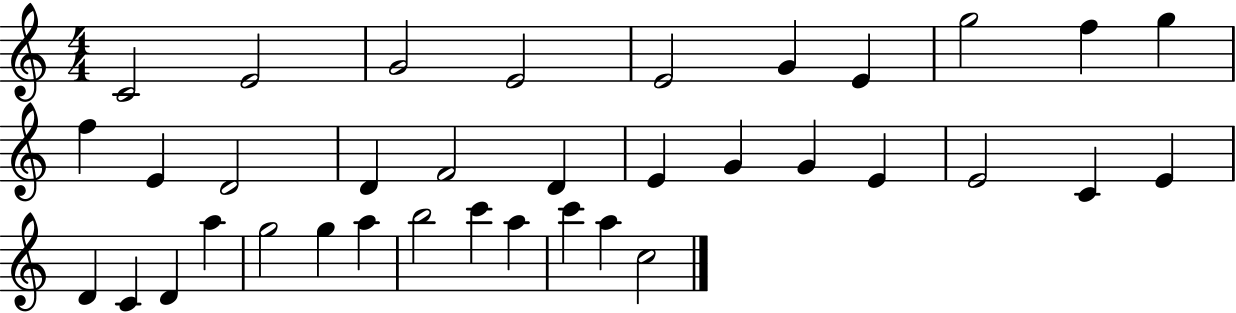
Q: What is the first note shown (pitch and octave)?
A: C4